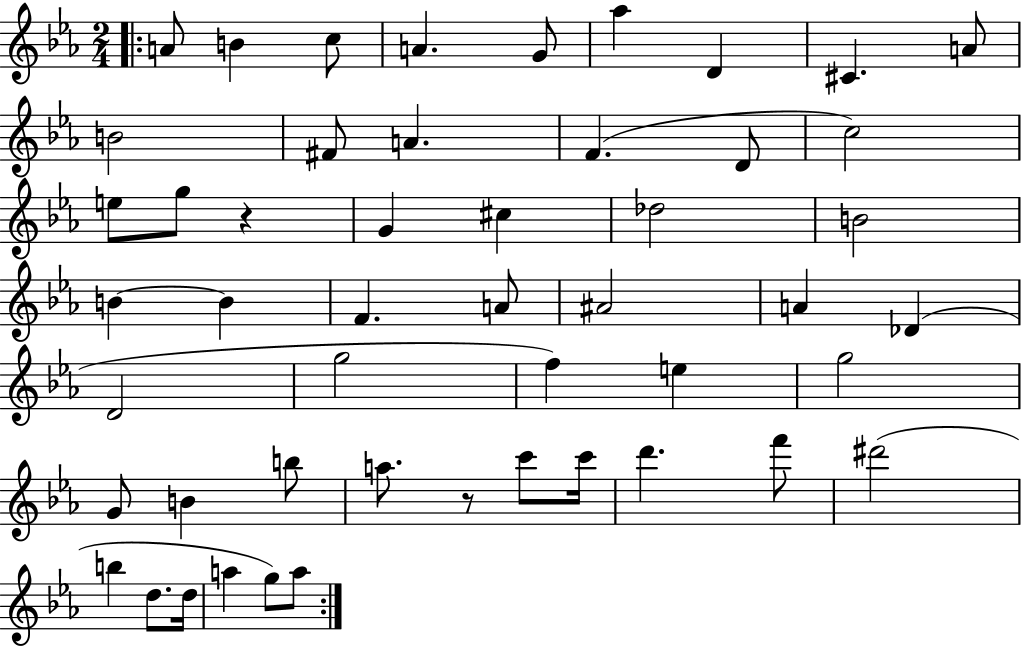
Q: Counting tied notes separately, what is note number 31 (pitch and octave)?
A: F5